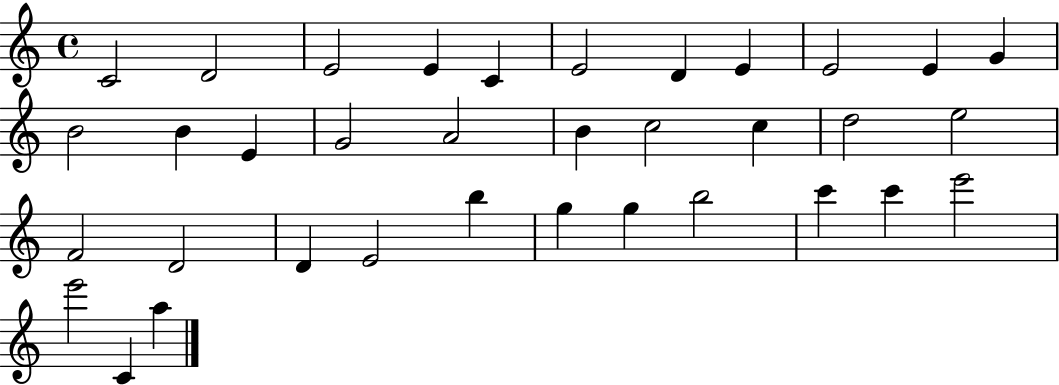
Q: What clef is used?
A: treble